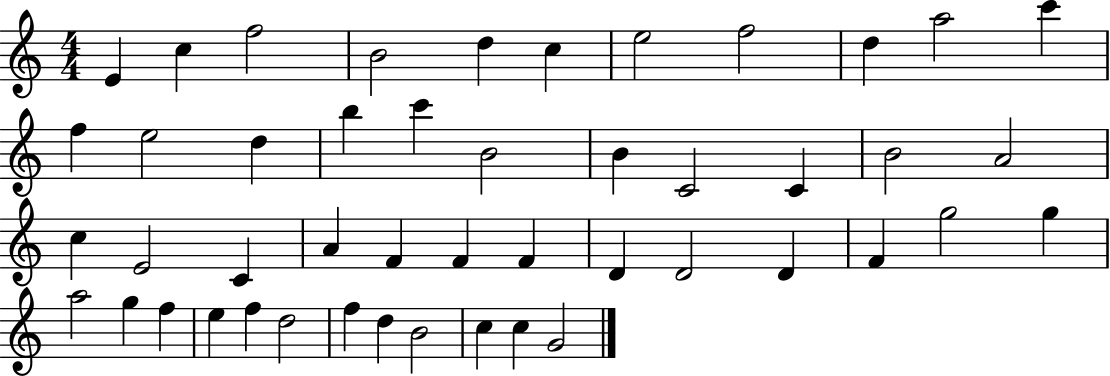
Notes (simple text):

E4/q C5/q F5/h B4/h D5/q C5/q E5/h F5/h D5/q A5/h C6/q F5/q E5/h D5/q B5/q C6/q B4/h B4/q C4/h C4/q B4/h A4/h C5/q E4/h C4/q A4/q F4/q F4/q F4/q D4/q D4/h D4/q F4/q G5/h G5/q A5/h G5/q F5/q E5/q F5/q D5/h F5/q D5/q B4/h C5/q C5/q G4/h